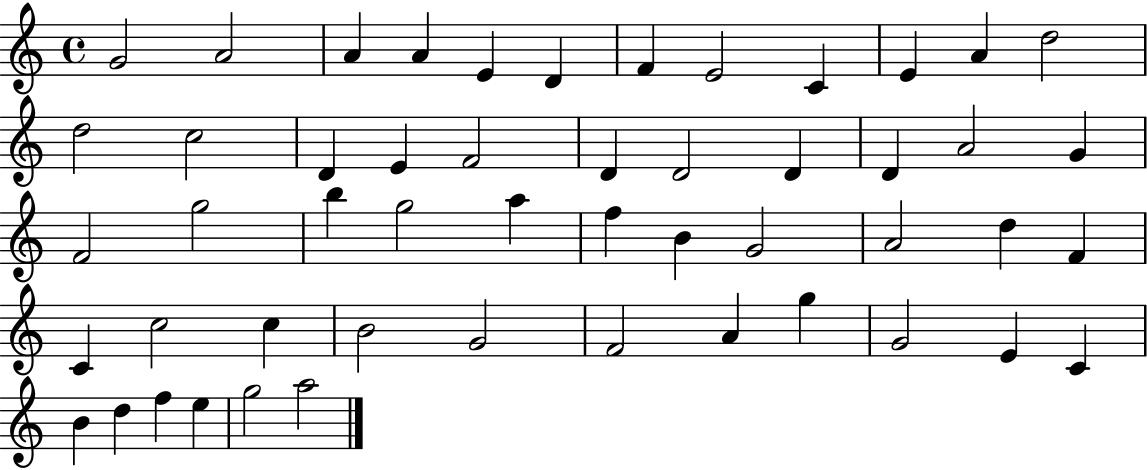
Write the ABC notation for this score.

X:1
T:
M:C
L:1/8
K:C
G4 A4 | A2 A2 E2 D2 | F2 E4 C2 | E2 A2 d4 |
d4 c4 | D2 E2 F4 | D2 D4 D2 | D2 A4 G2 |
F4 g4 | b2 g4 a2 | f2 B2 G4 | A4 d2 F2 |
C2 c4 c2 | B4 G4 | F4 A2 g2 | G4 E2 C2 |
B2 d2 f2 e2 | g4 a4 |]